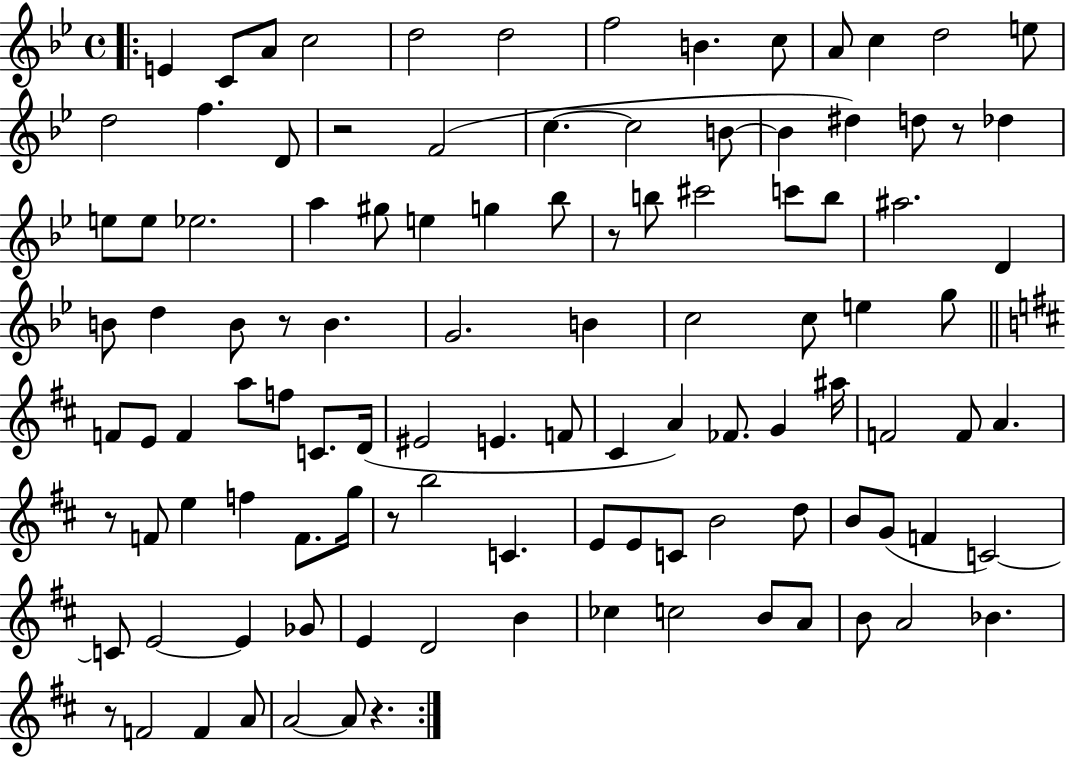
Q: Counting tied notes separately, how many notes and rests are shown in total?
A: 109